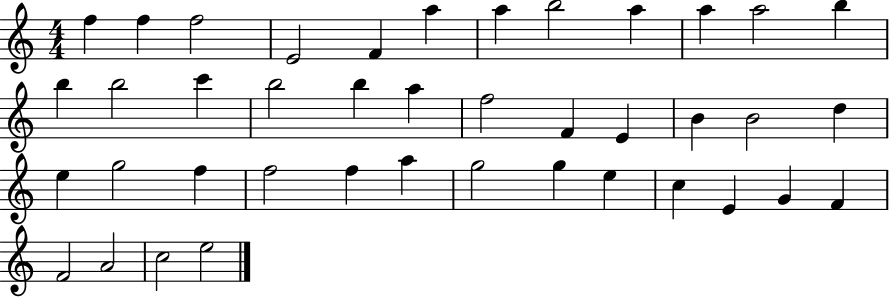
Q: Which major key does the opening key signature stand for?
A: C major